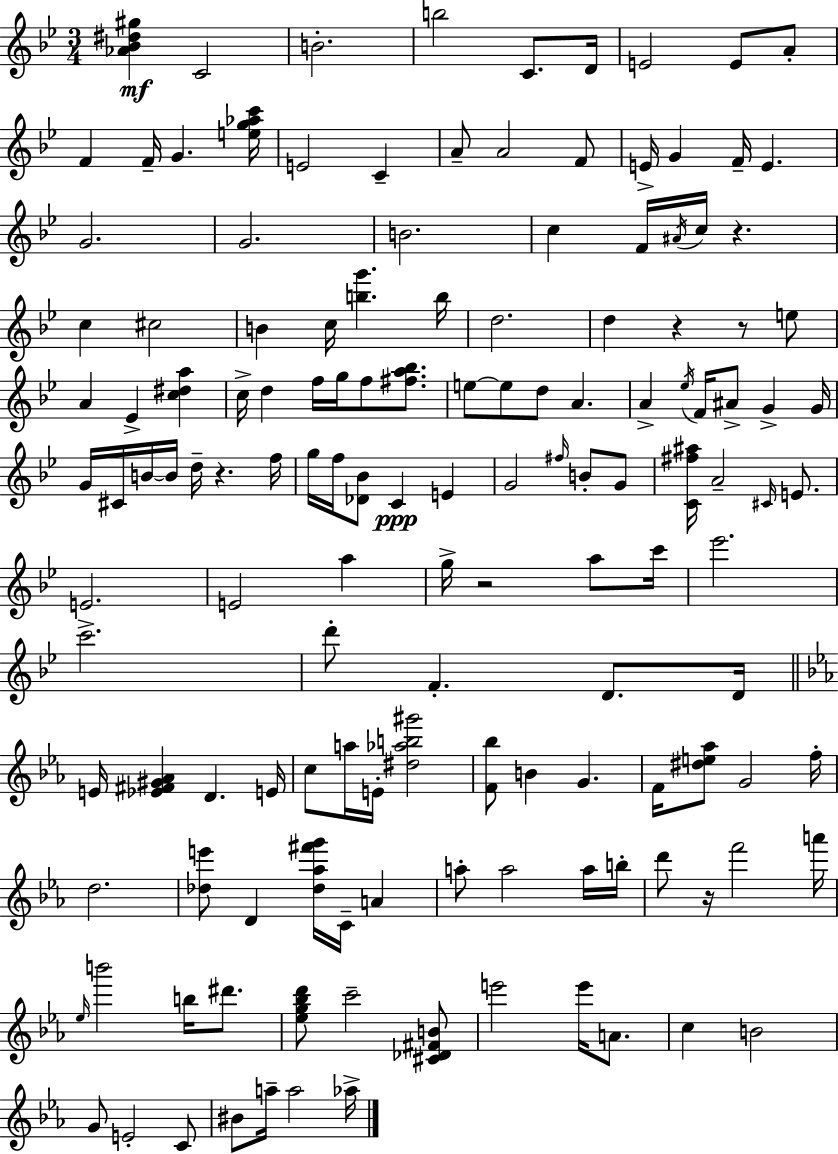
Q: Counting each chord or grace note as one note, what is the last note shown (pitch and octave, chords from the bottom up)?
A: Ab5